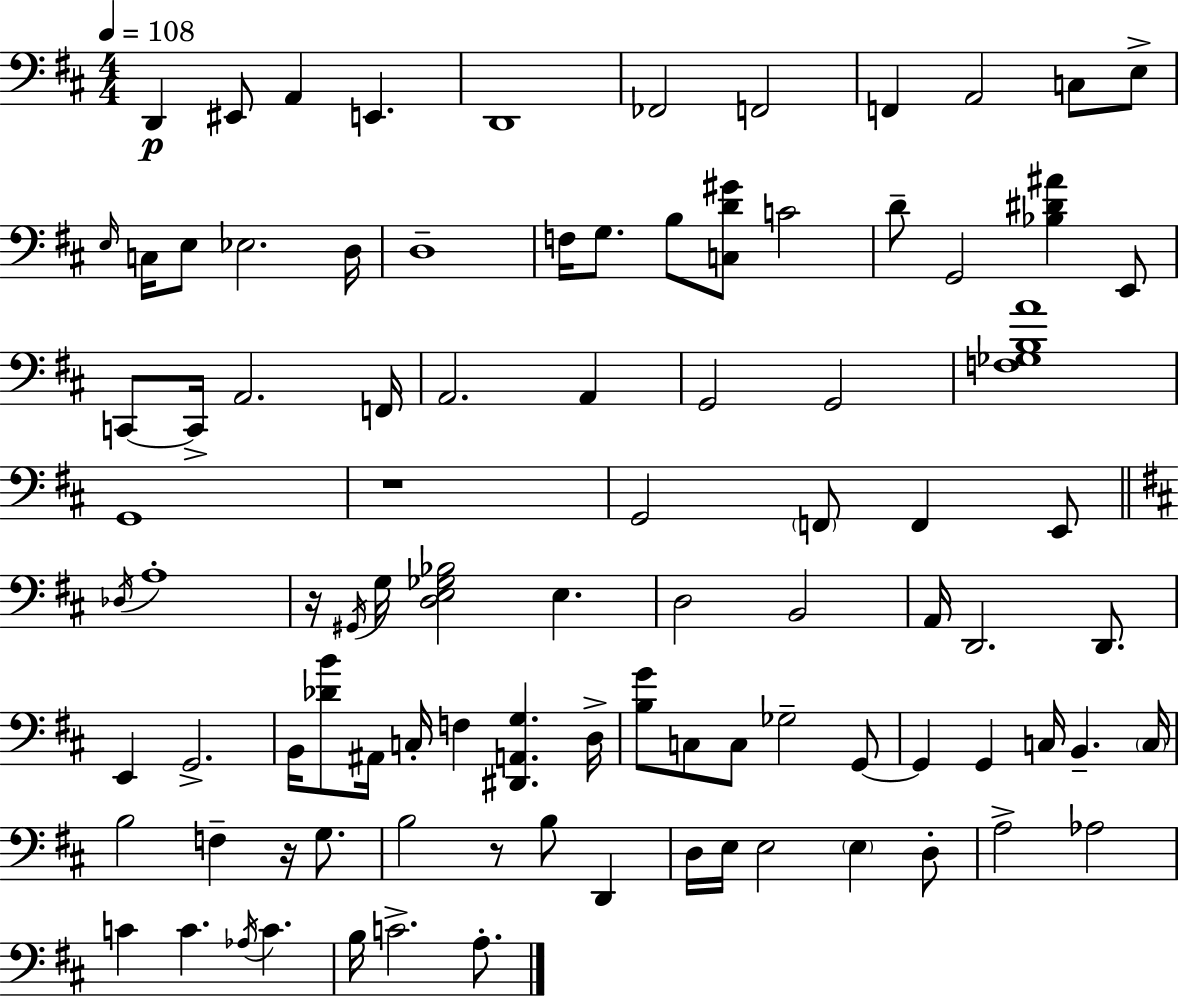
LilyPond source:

{
  \clef bass
  \numericTimeSignature
  \time 4/4
  \key d \major
  \tempo 4 = 108
  d,4\p eis,8 a,4 e,4. | d,1 | fes,2 f,2 | f,4 a,2 c8 e8-> | \break \grace { e16 } c16 e8 ees2. d16 | d1-- | f16 g8. b8 <c d' gis'>8 c'2 | d'8-- g,2 <bes dis' ais'>4 e,8 | \break c,8~ c,16-> a,2. f,16 | a,2. a,4 | g,2 g,2 | <f ges b a'>1 | \break g,1 | r1 | g,2 \parenthesize f,8 f,4 e,8 | \bar "||" \break \key d \major \acciaccatura { des16 } a1-. | r16 \acciaccatura { gis,16 } g16 <d e ges bes>2 e4. | d2 b,2 | a,16 d,2. d,8. | \break e,4 g,2.-> | b,16 <des' b'>8 ais,16 c16-. f4 <dis, a, g>4. d16-> | <b g'>8 c8 c8 ges2-- g,8~ | g,4 g,4 c16 b,4.-- \parenthesize c16 | \break b2 f4-- r16 g8. | b2 r8 b8 d,4 | d16 e16 e2 \parenthesize e4 d8-. | a2-> aes2 | \break c'4 c'4. \acciaccatura { aes16 } c'4. | b16 c'2.-> a8.-. | \bar "|."
}